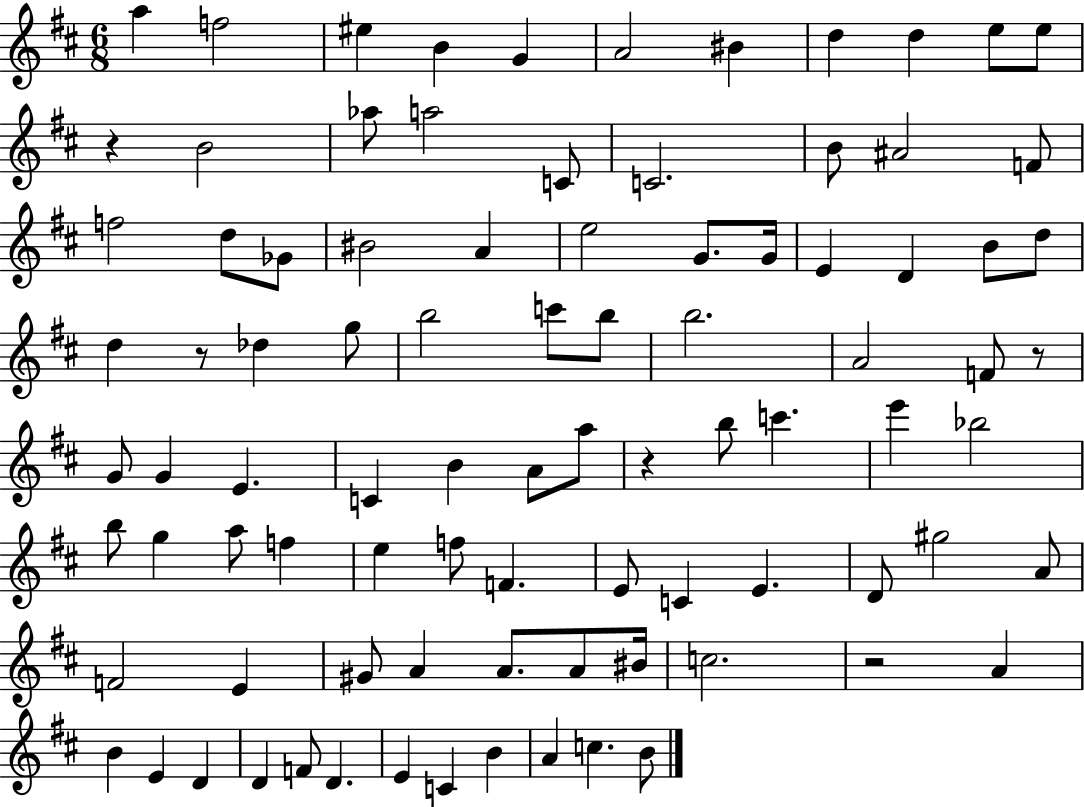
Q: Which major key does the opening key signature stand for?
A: D major